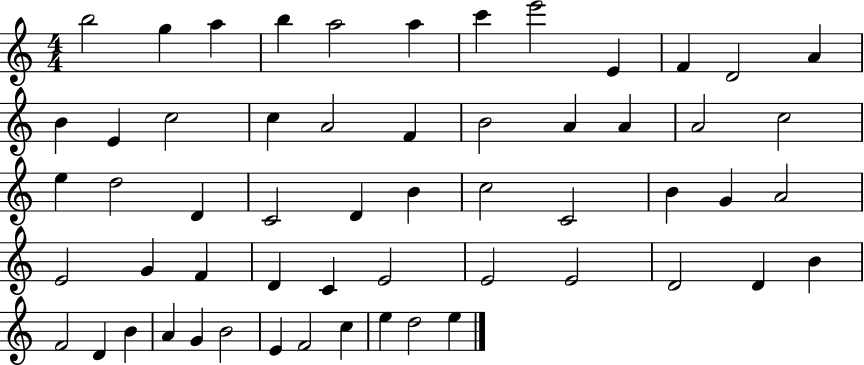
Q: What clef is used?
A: treble